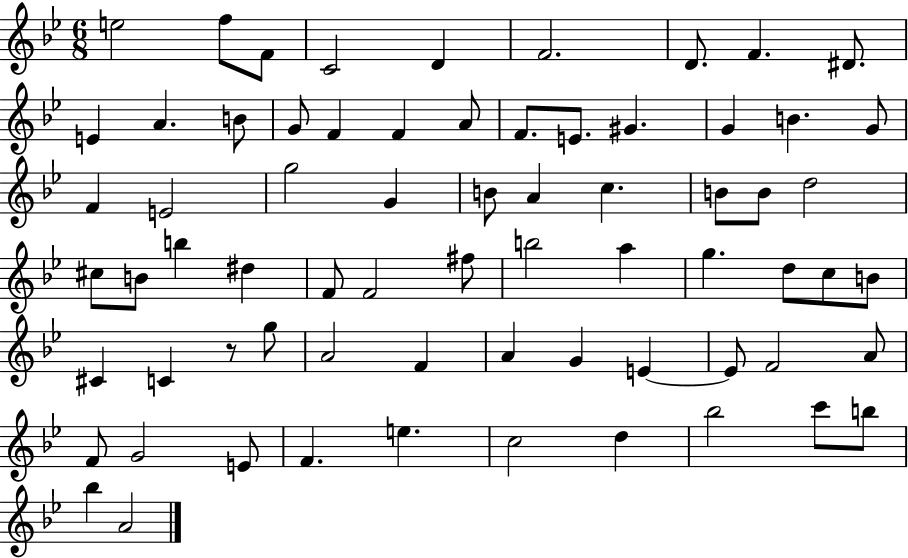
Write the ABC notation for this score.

X:1
T:
M:6/8
L:1/8
K:Bb
=e4 f F | C4 D2 | F6 | D3/2 F3 ^D3/2 |
=E2 A3 =B | G F2 F2 A | F3/2 =E3/2 ^G3 | G2 =B3 G |
F2 =E4 | g4 G2 | =B A2 c3 | =B =B d4 |
^c =B =b2 ^d2 | F F4 ^f | =b4 a2 | g3 d c =B |
^C2 =C2 z g | A4 F2 | A2 G2 =E2- | =E F4 A |
F G4 =E | F3 =e3 | c4 d2 | b4 c' =b |
b2 A4 |]